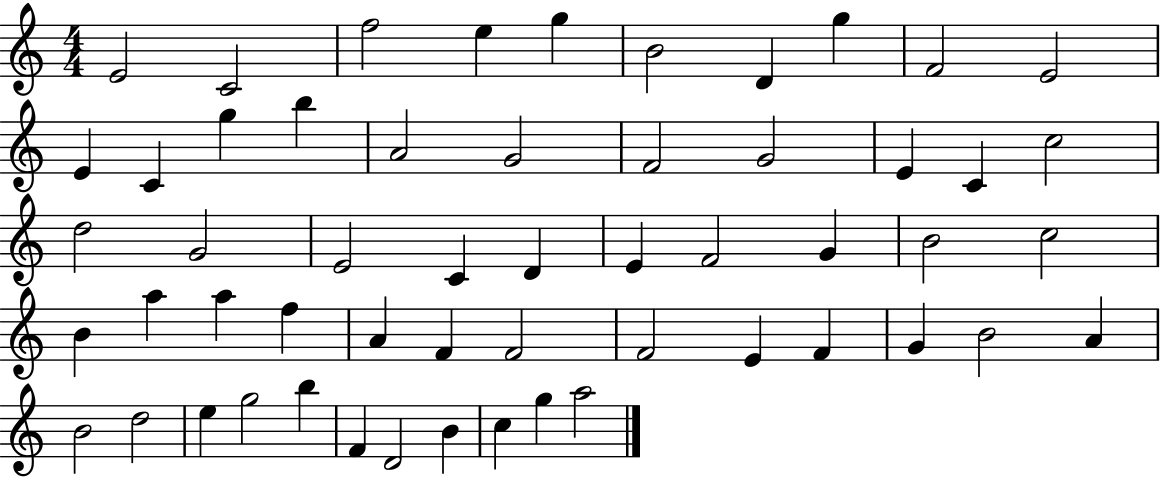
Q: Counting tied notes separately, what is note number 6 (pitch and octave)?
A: B4